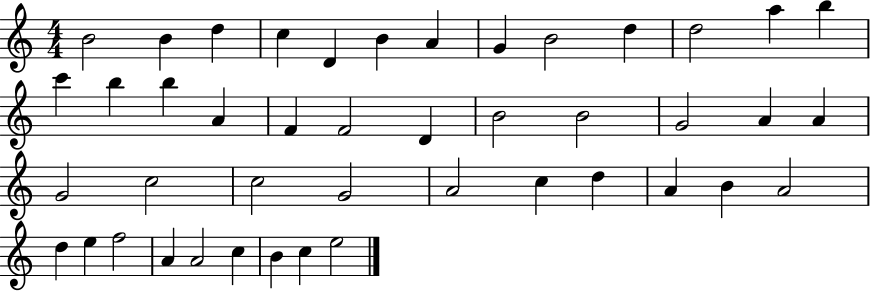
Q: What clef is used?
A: treble